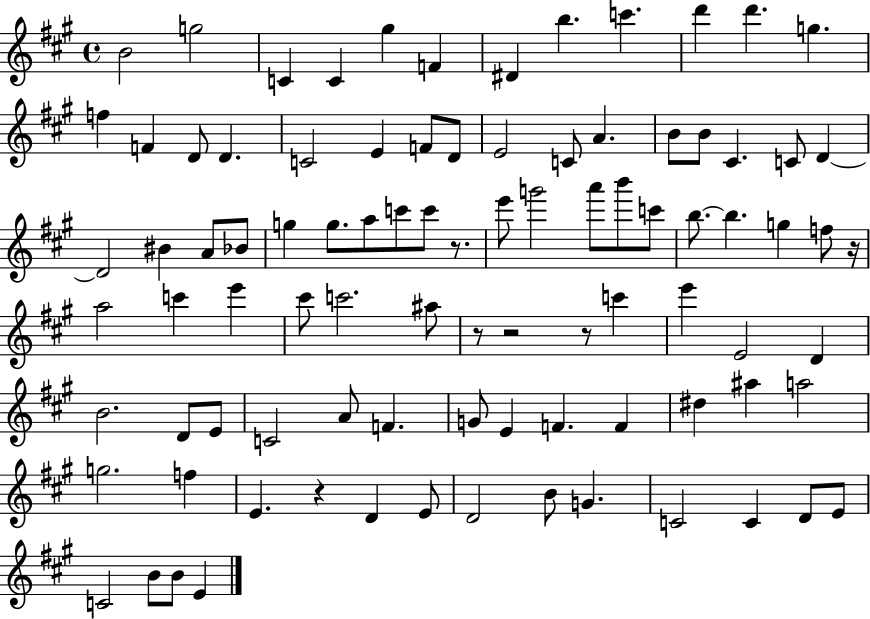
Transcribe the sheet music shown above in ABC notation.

X:1
T:
M:C
L:1/8
K:A
B4 =g4 | =C2 =C2 g2 =F2 | ^D2 b3 =c'3 | d'2 d'3 =g3 |
=f2 =F2 D D3 | =C4 E2 =F D | E4 =C A3 | B B C3 =C D2- |
D4 ^B2 A _B | =g2 =g3/2 a =c' =c' z3/2 | e' =g'4 a' b' =c' | b3/2- b3 =g2 =f z/2 |
a4 =c'2 e'2 | c' =c'6 ^a | z z4 z =c'2 | e'2 E4 D2 |
B6 D E | =C4 A =F3 | =G E2 =F3 =F2 | ^d2 ^a2 =a4 |
=g6 =f2 | E3 z2 D2 E | D4 B =G3 | =C4 =C2 D E |
=C4 B B E2 |]